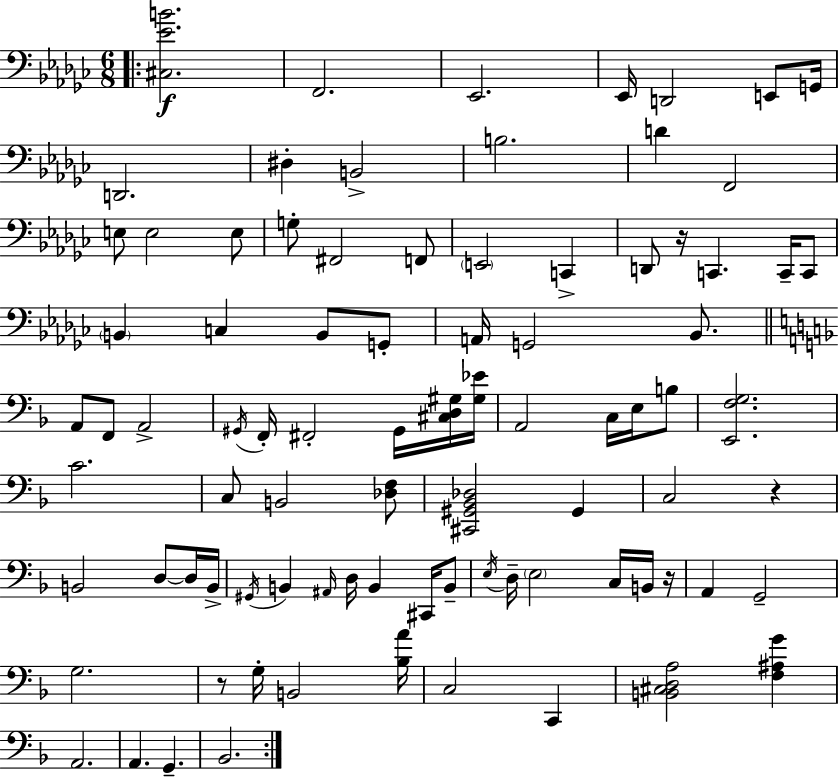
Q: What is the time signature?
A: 6/8